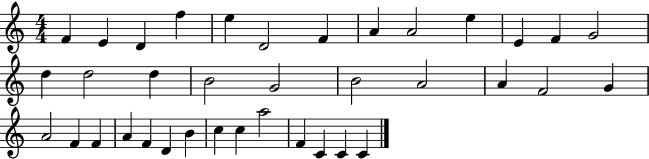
X:1
T:
M:4/4
L:1/8
K:C
F2 E2 D2 f2 | e2 D4 F2 | A2 A4 e2 | E2 F2 G4 |
d2 d4 d2 | B4 G4 | B4 A4 | A2 F4 G2 |
A4 F2 F2 | A2 F2 D2 B2 | c2 c2 a4 | F2 C2 C2 C2 |]